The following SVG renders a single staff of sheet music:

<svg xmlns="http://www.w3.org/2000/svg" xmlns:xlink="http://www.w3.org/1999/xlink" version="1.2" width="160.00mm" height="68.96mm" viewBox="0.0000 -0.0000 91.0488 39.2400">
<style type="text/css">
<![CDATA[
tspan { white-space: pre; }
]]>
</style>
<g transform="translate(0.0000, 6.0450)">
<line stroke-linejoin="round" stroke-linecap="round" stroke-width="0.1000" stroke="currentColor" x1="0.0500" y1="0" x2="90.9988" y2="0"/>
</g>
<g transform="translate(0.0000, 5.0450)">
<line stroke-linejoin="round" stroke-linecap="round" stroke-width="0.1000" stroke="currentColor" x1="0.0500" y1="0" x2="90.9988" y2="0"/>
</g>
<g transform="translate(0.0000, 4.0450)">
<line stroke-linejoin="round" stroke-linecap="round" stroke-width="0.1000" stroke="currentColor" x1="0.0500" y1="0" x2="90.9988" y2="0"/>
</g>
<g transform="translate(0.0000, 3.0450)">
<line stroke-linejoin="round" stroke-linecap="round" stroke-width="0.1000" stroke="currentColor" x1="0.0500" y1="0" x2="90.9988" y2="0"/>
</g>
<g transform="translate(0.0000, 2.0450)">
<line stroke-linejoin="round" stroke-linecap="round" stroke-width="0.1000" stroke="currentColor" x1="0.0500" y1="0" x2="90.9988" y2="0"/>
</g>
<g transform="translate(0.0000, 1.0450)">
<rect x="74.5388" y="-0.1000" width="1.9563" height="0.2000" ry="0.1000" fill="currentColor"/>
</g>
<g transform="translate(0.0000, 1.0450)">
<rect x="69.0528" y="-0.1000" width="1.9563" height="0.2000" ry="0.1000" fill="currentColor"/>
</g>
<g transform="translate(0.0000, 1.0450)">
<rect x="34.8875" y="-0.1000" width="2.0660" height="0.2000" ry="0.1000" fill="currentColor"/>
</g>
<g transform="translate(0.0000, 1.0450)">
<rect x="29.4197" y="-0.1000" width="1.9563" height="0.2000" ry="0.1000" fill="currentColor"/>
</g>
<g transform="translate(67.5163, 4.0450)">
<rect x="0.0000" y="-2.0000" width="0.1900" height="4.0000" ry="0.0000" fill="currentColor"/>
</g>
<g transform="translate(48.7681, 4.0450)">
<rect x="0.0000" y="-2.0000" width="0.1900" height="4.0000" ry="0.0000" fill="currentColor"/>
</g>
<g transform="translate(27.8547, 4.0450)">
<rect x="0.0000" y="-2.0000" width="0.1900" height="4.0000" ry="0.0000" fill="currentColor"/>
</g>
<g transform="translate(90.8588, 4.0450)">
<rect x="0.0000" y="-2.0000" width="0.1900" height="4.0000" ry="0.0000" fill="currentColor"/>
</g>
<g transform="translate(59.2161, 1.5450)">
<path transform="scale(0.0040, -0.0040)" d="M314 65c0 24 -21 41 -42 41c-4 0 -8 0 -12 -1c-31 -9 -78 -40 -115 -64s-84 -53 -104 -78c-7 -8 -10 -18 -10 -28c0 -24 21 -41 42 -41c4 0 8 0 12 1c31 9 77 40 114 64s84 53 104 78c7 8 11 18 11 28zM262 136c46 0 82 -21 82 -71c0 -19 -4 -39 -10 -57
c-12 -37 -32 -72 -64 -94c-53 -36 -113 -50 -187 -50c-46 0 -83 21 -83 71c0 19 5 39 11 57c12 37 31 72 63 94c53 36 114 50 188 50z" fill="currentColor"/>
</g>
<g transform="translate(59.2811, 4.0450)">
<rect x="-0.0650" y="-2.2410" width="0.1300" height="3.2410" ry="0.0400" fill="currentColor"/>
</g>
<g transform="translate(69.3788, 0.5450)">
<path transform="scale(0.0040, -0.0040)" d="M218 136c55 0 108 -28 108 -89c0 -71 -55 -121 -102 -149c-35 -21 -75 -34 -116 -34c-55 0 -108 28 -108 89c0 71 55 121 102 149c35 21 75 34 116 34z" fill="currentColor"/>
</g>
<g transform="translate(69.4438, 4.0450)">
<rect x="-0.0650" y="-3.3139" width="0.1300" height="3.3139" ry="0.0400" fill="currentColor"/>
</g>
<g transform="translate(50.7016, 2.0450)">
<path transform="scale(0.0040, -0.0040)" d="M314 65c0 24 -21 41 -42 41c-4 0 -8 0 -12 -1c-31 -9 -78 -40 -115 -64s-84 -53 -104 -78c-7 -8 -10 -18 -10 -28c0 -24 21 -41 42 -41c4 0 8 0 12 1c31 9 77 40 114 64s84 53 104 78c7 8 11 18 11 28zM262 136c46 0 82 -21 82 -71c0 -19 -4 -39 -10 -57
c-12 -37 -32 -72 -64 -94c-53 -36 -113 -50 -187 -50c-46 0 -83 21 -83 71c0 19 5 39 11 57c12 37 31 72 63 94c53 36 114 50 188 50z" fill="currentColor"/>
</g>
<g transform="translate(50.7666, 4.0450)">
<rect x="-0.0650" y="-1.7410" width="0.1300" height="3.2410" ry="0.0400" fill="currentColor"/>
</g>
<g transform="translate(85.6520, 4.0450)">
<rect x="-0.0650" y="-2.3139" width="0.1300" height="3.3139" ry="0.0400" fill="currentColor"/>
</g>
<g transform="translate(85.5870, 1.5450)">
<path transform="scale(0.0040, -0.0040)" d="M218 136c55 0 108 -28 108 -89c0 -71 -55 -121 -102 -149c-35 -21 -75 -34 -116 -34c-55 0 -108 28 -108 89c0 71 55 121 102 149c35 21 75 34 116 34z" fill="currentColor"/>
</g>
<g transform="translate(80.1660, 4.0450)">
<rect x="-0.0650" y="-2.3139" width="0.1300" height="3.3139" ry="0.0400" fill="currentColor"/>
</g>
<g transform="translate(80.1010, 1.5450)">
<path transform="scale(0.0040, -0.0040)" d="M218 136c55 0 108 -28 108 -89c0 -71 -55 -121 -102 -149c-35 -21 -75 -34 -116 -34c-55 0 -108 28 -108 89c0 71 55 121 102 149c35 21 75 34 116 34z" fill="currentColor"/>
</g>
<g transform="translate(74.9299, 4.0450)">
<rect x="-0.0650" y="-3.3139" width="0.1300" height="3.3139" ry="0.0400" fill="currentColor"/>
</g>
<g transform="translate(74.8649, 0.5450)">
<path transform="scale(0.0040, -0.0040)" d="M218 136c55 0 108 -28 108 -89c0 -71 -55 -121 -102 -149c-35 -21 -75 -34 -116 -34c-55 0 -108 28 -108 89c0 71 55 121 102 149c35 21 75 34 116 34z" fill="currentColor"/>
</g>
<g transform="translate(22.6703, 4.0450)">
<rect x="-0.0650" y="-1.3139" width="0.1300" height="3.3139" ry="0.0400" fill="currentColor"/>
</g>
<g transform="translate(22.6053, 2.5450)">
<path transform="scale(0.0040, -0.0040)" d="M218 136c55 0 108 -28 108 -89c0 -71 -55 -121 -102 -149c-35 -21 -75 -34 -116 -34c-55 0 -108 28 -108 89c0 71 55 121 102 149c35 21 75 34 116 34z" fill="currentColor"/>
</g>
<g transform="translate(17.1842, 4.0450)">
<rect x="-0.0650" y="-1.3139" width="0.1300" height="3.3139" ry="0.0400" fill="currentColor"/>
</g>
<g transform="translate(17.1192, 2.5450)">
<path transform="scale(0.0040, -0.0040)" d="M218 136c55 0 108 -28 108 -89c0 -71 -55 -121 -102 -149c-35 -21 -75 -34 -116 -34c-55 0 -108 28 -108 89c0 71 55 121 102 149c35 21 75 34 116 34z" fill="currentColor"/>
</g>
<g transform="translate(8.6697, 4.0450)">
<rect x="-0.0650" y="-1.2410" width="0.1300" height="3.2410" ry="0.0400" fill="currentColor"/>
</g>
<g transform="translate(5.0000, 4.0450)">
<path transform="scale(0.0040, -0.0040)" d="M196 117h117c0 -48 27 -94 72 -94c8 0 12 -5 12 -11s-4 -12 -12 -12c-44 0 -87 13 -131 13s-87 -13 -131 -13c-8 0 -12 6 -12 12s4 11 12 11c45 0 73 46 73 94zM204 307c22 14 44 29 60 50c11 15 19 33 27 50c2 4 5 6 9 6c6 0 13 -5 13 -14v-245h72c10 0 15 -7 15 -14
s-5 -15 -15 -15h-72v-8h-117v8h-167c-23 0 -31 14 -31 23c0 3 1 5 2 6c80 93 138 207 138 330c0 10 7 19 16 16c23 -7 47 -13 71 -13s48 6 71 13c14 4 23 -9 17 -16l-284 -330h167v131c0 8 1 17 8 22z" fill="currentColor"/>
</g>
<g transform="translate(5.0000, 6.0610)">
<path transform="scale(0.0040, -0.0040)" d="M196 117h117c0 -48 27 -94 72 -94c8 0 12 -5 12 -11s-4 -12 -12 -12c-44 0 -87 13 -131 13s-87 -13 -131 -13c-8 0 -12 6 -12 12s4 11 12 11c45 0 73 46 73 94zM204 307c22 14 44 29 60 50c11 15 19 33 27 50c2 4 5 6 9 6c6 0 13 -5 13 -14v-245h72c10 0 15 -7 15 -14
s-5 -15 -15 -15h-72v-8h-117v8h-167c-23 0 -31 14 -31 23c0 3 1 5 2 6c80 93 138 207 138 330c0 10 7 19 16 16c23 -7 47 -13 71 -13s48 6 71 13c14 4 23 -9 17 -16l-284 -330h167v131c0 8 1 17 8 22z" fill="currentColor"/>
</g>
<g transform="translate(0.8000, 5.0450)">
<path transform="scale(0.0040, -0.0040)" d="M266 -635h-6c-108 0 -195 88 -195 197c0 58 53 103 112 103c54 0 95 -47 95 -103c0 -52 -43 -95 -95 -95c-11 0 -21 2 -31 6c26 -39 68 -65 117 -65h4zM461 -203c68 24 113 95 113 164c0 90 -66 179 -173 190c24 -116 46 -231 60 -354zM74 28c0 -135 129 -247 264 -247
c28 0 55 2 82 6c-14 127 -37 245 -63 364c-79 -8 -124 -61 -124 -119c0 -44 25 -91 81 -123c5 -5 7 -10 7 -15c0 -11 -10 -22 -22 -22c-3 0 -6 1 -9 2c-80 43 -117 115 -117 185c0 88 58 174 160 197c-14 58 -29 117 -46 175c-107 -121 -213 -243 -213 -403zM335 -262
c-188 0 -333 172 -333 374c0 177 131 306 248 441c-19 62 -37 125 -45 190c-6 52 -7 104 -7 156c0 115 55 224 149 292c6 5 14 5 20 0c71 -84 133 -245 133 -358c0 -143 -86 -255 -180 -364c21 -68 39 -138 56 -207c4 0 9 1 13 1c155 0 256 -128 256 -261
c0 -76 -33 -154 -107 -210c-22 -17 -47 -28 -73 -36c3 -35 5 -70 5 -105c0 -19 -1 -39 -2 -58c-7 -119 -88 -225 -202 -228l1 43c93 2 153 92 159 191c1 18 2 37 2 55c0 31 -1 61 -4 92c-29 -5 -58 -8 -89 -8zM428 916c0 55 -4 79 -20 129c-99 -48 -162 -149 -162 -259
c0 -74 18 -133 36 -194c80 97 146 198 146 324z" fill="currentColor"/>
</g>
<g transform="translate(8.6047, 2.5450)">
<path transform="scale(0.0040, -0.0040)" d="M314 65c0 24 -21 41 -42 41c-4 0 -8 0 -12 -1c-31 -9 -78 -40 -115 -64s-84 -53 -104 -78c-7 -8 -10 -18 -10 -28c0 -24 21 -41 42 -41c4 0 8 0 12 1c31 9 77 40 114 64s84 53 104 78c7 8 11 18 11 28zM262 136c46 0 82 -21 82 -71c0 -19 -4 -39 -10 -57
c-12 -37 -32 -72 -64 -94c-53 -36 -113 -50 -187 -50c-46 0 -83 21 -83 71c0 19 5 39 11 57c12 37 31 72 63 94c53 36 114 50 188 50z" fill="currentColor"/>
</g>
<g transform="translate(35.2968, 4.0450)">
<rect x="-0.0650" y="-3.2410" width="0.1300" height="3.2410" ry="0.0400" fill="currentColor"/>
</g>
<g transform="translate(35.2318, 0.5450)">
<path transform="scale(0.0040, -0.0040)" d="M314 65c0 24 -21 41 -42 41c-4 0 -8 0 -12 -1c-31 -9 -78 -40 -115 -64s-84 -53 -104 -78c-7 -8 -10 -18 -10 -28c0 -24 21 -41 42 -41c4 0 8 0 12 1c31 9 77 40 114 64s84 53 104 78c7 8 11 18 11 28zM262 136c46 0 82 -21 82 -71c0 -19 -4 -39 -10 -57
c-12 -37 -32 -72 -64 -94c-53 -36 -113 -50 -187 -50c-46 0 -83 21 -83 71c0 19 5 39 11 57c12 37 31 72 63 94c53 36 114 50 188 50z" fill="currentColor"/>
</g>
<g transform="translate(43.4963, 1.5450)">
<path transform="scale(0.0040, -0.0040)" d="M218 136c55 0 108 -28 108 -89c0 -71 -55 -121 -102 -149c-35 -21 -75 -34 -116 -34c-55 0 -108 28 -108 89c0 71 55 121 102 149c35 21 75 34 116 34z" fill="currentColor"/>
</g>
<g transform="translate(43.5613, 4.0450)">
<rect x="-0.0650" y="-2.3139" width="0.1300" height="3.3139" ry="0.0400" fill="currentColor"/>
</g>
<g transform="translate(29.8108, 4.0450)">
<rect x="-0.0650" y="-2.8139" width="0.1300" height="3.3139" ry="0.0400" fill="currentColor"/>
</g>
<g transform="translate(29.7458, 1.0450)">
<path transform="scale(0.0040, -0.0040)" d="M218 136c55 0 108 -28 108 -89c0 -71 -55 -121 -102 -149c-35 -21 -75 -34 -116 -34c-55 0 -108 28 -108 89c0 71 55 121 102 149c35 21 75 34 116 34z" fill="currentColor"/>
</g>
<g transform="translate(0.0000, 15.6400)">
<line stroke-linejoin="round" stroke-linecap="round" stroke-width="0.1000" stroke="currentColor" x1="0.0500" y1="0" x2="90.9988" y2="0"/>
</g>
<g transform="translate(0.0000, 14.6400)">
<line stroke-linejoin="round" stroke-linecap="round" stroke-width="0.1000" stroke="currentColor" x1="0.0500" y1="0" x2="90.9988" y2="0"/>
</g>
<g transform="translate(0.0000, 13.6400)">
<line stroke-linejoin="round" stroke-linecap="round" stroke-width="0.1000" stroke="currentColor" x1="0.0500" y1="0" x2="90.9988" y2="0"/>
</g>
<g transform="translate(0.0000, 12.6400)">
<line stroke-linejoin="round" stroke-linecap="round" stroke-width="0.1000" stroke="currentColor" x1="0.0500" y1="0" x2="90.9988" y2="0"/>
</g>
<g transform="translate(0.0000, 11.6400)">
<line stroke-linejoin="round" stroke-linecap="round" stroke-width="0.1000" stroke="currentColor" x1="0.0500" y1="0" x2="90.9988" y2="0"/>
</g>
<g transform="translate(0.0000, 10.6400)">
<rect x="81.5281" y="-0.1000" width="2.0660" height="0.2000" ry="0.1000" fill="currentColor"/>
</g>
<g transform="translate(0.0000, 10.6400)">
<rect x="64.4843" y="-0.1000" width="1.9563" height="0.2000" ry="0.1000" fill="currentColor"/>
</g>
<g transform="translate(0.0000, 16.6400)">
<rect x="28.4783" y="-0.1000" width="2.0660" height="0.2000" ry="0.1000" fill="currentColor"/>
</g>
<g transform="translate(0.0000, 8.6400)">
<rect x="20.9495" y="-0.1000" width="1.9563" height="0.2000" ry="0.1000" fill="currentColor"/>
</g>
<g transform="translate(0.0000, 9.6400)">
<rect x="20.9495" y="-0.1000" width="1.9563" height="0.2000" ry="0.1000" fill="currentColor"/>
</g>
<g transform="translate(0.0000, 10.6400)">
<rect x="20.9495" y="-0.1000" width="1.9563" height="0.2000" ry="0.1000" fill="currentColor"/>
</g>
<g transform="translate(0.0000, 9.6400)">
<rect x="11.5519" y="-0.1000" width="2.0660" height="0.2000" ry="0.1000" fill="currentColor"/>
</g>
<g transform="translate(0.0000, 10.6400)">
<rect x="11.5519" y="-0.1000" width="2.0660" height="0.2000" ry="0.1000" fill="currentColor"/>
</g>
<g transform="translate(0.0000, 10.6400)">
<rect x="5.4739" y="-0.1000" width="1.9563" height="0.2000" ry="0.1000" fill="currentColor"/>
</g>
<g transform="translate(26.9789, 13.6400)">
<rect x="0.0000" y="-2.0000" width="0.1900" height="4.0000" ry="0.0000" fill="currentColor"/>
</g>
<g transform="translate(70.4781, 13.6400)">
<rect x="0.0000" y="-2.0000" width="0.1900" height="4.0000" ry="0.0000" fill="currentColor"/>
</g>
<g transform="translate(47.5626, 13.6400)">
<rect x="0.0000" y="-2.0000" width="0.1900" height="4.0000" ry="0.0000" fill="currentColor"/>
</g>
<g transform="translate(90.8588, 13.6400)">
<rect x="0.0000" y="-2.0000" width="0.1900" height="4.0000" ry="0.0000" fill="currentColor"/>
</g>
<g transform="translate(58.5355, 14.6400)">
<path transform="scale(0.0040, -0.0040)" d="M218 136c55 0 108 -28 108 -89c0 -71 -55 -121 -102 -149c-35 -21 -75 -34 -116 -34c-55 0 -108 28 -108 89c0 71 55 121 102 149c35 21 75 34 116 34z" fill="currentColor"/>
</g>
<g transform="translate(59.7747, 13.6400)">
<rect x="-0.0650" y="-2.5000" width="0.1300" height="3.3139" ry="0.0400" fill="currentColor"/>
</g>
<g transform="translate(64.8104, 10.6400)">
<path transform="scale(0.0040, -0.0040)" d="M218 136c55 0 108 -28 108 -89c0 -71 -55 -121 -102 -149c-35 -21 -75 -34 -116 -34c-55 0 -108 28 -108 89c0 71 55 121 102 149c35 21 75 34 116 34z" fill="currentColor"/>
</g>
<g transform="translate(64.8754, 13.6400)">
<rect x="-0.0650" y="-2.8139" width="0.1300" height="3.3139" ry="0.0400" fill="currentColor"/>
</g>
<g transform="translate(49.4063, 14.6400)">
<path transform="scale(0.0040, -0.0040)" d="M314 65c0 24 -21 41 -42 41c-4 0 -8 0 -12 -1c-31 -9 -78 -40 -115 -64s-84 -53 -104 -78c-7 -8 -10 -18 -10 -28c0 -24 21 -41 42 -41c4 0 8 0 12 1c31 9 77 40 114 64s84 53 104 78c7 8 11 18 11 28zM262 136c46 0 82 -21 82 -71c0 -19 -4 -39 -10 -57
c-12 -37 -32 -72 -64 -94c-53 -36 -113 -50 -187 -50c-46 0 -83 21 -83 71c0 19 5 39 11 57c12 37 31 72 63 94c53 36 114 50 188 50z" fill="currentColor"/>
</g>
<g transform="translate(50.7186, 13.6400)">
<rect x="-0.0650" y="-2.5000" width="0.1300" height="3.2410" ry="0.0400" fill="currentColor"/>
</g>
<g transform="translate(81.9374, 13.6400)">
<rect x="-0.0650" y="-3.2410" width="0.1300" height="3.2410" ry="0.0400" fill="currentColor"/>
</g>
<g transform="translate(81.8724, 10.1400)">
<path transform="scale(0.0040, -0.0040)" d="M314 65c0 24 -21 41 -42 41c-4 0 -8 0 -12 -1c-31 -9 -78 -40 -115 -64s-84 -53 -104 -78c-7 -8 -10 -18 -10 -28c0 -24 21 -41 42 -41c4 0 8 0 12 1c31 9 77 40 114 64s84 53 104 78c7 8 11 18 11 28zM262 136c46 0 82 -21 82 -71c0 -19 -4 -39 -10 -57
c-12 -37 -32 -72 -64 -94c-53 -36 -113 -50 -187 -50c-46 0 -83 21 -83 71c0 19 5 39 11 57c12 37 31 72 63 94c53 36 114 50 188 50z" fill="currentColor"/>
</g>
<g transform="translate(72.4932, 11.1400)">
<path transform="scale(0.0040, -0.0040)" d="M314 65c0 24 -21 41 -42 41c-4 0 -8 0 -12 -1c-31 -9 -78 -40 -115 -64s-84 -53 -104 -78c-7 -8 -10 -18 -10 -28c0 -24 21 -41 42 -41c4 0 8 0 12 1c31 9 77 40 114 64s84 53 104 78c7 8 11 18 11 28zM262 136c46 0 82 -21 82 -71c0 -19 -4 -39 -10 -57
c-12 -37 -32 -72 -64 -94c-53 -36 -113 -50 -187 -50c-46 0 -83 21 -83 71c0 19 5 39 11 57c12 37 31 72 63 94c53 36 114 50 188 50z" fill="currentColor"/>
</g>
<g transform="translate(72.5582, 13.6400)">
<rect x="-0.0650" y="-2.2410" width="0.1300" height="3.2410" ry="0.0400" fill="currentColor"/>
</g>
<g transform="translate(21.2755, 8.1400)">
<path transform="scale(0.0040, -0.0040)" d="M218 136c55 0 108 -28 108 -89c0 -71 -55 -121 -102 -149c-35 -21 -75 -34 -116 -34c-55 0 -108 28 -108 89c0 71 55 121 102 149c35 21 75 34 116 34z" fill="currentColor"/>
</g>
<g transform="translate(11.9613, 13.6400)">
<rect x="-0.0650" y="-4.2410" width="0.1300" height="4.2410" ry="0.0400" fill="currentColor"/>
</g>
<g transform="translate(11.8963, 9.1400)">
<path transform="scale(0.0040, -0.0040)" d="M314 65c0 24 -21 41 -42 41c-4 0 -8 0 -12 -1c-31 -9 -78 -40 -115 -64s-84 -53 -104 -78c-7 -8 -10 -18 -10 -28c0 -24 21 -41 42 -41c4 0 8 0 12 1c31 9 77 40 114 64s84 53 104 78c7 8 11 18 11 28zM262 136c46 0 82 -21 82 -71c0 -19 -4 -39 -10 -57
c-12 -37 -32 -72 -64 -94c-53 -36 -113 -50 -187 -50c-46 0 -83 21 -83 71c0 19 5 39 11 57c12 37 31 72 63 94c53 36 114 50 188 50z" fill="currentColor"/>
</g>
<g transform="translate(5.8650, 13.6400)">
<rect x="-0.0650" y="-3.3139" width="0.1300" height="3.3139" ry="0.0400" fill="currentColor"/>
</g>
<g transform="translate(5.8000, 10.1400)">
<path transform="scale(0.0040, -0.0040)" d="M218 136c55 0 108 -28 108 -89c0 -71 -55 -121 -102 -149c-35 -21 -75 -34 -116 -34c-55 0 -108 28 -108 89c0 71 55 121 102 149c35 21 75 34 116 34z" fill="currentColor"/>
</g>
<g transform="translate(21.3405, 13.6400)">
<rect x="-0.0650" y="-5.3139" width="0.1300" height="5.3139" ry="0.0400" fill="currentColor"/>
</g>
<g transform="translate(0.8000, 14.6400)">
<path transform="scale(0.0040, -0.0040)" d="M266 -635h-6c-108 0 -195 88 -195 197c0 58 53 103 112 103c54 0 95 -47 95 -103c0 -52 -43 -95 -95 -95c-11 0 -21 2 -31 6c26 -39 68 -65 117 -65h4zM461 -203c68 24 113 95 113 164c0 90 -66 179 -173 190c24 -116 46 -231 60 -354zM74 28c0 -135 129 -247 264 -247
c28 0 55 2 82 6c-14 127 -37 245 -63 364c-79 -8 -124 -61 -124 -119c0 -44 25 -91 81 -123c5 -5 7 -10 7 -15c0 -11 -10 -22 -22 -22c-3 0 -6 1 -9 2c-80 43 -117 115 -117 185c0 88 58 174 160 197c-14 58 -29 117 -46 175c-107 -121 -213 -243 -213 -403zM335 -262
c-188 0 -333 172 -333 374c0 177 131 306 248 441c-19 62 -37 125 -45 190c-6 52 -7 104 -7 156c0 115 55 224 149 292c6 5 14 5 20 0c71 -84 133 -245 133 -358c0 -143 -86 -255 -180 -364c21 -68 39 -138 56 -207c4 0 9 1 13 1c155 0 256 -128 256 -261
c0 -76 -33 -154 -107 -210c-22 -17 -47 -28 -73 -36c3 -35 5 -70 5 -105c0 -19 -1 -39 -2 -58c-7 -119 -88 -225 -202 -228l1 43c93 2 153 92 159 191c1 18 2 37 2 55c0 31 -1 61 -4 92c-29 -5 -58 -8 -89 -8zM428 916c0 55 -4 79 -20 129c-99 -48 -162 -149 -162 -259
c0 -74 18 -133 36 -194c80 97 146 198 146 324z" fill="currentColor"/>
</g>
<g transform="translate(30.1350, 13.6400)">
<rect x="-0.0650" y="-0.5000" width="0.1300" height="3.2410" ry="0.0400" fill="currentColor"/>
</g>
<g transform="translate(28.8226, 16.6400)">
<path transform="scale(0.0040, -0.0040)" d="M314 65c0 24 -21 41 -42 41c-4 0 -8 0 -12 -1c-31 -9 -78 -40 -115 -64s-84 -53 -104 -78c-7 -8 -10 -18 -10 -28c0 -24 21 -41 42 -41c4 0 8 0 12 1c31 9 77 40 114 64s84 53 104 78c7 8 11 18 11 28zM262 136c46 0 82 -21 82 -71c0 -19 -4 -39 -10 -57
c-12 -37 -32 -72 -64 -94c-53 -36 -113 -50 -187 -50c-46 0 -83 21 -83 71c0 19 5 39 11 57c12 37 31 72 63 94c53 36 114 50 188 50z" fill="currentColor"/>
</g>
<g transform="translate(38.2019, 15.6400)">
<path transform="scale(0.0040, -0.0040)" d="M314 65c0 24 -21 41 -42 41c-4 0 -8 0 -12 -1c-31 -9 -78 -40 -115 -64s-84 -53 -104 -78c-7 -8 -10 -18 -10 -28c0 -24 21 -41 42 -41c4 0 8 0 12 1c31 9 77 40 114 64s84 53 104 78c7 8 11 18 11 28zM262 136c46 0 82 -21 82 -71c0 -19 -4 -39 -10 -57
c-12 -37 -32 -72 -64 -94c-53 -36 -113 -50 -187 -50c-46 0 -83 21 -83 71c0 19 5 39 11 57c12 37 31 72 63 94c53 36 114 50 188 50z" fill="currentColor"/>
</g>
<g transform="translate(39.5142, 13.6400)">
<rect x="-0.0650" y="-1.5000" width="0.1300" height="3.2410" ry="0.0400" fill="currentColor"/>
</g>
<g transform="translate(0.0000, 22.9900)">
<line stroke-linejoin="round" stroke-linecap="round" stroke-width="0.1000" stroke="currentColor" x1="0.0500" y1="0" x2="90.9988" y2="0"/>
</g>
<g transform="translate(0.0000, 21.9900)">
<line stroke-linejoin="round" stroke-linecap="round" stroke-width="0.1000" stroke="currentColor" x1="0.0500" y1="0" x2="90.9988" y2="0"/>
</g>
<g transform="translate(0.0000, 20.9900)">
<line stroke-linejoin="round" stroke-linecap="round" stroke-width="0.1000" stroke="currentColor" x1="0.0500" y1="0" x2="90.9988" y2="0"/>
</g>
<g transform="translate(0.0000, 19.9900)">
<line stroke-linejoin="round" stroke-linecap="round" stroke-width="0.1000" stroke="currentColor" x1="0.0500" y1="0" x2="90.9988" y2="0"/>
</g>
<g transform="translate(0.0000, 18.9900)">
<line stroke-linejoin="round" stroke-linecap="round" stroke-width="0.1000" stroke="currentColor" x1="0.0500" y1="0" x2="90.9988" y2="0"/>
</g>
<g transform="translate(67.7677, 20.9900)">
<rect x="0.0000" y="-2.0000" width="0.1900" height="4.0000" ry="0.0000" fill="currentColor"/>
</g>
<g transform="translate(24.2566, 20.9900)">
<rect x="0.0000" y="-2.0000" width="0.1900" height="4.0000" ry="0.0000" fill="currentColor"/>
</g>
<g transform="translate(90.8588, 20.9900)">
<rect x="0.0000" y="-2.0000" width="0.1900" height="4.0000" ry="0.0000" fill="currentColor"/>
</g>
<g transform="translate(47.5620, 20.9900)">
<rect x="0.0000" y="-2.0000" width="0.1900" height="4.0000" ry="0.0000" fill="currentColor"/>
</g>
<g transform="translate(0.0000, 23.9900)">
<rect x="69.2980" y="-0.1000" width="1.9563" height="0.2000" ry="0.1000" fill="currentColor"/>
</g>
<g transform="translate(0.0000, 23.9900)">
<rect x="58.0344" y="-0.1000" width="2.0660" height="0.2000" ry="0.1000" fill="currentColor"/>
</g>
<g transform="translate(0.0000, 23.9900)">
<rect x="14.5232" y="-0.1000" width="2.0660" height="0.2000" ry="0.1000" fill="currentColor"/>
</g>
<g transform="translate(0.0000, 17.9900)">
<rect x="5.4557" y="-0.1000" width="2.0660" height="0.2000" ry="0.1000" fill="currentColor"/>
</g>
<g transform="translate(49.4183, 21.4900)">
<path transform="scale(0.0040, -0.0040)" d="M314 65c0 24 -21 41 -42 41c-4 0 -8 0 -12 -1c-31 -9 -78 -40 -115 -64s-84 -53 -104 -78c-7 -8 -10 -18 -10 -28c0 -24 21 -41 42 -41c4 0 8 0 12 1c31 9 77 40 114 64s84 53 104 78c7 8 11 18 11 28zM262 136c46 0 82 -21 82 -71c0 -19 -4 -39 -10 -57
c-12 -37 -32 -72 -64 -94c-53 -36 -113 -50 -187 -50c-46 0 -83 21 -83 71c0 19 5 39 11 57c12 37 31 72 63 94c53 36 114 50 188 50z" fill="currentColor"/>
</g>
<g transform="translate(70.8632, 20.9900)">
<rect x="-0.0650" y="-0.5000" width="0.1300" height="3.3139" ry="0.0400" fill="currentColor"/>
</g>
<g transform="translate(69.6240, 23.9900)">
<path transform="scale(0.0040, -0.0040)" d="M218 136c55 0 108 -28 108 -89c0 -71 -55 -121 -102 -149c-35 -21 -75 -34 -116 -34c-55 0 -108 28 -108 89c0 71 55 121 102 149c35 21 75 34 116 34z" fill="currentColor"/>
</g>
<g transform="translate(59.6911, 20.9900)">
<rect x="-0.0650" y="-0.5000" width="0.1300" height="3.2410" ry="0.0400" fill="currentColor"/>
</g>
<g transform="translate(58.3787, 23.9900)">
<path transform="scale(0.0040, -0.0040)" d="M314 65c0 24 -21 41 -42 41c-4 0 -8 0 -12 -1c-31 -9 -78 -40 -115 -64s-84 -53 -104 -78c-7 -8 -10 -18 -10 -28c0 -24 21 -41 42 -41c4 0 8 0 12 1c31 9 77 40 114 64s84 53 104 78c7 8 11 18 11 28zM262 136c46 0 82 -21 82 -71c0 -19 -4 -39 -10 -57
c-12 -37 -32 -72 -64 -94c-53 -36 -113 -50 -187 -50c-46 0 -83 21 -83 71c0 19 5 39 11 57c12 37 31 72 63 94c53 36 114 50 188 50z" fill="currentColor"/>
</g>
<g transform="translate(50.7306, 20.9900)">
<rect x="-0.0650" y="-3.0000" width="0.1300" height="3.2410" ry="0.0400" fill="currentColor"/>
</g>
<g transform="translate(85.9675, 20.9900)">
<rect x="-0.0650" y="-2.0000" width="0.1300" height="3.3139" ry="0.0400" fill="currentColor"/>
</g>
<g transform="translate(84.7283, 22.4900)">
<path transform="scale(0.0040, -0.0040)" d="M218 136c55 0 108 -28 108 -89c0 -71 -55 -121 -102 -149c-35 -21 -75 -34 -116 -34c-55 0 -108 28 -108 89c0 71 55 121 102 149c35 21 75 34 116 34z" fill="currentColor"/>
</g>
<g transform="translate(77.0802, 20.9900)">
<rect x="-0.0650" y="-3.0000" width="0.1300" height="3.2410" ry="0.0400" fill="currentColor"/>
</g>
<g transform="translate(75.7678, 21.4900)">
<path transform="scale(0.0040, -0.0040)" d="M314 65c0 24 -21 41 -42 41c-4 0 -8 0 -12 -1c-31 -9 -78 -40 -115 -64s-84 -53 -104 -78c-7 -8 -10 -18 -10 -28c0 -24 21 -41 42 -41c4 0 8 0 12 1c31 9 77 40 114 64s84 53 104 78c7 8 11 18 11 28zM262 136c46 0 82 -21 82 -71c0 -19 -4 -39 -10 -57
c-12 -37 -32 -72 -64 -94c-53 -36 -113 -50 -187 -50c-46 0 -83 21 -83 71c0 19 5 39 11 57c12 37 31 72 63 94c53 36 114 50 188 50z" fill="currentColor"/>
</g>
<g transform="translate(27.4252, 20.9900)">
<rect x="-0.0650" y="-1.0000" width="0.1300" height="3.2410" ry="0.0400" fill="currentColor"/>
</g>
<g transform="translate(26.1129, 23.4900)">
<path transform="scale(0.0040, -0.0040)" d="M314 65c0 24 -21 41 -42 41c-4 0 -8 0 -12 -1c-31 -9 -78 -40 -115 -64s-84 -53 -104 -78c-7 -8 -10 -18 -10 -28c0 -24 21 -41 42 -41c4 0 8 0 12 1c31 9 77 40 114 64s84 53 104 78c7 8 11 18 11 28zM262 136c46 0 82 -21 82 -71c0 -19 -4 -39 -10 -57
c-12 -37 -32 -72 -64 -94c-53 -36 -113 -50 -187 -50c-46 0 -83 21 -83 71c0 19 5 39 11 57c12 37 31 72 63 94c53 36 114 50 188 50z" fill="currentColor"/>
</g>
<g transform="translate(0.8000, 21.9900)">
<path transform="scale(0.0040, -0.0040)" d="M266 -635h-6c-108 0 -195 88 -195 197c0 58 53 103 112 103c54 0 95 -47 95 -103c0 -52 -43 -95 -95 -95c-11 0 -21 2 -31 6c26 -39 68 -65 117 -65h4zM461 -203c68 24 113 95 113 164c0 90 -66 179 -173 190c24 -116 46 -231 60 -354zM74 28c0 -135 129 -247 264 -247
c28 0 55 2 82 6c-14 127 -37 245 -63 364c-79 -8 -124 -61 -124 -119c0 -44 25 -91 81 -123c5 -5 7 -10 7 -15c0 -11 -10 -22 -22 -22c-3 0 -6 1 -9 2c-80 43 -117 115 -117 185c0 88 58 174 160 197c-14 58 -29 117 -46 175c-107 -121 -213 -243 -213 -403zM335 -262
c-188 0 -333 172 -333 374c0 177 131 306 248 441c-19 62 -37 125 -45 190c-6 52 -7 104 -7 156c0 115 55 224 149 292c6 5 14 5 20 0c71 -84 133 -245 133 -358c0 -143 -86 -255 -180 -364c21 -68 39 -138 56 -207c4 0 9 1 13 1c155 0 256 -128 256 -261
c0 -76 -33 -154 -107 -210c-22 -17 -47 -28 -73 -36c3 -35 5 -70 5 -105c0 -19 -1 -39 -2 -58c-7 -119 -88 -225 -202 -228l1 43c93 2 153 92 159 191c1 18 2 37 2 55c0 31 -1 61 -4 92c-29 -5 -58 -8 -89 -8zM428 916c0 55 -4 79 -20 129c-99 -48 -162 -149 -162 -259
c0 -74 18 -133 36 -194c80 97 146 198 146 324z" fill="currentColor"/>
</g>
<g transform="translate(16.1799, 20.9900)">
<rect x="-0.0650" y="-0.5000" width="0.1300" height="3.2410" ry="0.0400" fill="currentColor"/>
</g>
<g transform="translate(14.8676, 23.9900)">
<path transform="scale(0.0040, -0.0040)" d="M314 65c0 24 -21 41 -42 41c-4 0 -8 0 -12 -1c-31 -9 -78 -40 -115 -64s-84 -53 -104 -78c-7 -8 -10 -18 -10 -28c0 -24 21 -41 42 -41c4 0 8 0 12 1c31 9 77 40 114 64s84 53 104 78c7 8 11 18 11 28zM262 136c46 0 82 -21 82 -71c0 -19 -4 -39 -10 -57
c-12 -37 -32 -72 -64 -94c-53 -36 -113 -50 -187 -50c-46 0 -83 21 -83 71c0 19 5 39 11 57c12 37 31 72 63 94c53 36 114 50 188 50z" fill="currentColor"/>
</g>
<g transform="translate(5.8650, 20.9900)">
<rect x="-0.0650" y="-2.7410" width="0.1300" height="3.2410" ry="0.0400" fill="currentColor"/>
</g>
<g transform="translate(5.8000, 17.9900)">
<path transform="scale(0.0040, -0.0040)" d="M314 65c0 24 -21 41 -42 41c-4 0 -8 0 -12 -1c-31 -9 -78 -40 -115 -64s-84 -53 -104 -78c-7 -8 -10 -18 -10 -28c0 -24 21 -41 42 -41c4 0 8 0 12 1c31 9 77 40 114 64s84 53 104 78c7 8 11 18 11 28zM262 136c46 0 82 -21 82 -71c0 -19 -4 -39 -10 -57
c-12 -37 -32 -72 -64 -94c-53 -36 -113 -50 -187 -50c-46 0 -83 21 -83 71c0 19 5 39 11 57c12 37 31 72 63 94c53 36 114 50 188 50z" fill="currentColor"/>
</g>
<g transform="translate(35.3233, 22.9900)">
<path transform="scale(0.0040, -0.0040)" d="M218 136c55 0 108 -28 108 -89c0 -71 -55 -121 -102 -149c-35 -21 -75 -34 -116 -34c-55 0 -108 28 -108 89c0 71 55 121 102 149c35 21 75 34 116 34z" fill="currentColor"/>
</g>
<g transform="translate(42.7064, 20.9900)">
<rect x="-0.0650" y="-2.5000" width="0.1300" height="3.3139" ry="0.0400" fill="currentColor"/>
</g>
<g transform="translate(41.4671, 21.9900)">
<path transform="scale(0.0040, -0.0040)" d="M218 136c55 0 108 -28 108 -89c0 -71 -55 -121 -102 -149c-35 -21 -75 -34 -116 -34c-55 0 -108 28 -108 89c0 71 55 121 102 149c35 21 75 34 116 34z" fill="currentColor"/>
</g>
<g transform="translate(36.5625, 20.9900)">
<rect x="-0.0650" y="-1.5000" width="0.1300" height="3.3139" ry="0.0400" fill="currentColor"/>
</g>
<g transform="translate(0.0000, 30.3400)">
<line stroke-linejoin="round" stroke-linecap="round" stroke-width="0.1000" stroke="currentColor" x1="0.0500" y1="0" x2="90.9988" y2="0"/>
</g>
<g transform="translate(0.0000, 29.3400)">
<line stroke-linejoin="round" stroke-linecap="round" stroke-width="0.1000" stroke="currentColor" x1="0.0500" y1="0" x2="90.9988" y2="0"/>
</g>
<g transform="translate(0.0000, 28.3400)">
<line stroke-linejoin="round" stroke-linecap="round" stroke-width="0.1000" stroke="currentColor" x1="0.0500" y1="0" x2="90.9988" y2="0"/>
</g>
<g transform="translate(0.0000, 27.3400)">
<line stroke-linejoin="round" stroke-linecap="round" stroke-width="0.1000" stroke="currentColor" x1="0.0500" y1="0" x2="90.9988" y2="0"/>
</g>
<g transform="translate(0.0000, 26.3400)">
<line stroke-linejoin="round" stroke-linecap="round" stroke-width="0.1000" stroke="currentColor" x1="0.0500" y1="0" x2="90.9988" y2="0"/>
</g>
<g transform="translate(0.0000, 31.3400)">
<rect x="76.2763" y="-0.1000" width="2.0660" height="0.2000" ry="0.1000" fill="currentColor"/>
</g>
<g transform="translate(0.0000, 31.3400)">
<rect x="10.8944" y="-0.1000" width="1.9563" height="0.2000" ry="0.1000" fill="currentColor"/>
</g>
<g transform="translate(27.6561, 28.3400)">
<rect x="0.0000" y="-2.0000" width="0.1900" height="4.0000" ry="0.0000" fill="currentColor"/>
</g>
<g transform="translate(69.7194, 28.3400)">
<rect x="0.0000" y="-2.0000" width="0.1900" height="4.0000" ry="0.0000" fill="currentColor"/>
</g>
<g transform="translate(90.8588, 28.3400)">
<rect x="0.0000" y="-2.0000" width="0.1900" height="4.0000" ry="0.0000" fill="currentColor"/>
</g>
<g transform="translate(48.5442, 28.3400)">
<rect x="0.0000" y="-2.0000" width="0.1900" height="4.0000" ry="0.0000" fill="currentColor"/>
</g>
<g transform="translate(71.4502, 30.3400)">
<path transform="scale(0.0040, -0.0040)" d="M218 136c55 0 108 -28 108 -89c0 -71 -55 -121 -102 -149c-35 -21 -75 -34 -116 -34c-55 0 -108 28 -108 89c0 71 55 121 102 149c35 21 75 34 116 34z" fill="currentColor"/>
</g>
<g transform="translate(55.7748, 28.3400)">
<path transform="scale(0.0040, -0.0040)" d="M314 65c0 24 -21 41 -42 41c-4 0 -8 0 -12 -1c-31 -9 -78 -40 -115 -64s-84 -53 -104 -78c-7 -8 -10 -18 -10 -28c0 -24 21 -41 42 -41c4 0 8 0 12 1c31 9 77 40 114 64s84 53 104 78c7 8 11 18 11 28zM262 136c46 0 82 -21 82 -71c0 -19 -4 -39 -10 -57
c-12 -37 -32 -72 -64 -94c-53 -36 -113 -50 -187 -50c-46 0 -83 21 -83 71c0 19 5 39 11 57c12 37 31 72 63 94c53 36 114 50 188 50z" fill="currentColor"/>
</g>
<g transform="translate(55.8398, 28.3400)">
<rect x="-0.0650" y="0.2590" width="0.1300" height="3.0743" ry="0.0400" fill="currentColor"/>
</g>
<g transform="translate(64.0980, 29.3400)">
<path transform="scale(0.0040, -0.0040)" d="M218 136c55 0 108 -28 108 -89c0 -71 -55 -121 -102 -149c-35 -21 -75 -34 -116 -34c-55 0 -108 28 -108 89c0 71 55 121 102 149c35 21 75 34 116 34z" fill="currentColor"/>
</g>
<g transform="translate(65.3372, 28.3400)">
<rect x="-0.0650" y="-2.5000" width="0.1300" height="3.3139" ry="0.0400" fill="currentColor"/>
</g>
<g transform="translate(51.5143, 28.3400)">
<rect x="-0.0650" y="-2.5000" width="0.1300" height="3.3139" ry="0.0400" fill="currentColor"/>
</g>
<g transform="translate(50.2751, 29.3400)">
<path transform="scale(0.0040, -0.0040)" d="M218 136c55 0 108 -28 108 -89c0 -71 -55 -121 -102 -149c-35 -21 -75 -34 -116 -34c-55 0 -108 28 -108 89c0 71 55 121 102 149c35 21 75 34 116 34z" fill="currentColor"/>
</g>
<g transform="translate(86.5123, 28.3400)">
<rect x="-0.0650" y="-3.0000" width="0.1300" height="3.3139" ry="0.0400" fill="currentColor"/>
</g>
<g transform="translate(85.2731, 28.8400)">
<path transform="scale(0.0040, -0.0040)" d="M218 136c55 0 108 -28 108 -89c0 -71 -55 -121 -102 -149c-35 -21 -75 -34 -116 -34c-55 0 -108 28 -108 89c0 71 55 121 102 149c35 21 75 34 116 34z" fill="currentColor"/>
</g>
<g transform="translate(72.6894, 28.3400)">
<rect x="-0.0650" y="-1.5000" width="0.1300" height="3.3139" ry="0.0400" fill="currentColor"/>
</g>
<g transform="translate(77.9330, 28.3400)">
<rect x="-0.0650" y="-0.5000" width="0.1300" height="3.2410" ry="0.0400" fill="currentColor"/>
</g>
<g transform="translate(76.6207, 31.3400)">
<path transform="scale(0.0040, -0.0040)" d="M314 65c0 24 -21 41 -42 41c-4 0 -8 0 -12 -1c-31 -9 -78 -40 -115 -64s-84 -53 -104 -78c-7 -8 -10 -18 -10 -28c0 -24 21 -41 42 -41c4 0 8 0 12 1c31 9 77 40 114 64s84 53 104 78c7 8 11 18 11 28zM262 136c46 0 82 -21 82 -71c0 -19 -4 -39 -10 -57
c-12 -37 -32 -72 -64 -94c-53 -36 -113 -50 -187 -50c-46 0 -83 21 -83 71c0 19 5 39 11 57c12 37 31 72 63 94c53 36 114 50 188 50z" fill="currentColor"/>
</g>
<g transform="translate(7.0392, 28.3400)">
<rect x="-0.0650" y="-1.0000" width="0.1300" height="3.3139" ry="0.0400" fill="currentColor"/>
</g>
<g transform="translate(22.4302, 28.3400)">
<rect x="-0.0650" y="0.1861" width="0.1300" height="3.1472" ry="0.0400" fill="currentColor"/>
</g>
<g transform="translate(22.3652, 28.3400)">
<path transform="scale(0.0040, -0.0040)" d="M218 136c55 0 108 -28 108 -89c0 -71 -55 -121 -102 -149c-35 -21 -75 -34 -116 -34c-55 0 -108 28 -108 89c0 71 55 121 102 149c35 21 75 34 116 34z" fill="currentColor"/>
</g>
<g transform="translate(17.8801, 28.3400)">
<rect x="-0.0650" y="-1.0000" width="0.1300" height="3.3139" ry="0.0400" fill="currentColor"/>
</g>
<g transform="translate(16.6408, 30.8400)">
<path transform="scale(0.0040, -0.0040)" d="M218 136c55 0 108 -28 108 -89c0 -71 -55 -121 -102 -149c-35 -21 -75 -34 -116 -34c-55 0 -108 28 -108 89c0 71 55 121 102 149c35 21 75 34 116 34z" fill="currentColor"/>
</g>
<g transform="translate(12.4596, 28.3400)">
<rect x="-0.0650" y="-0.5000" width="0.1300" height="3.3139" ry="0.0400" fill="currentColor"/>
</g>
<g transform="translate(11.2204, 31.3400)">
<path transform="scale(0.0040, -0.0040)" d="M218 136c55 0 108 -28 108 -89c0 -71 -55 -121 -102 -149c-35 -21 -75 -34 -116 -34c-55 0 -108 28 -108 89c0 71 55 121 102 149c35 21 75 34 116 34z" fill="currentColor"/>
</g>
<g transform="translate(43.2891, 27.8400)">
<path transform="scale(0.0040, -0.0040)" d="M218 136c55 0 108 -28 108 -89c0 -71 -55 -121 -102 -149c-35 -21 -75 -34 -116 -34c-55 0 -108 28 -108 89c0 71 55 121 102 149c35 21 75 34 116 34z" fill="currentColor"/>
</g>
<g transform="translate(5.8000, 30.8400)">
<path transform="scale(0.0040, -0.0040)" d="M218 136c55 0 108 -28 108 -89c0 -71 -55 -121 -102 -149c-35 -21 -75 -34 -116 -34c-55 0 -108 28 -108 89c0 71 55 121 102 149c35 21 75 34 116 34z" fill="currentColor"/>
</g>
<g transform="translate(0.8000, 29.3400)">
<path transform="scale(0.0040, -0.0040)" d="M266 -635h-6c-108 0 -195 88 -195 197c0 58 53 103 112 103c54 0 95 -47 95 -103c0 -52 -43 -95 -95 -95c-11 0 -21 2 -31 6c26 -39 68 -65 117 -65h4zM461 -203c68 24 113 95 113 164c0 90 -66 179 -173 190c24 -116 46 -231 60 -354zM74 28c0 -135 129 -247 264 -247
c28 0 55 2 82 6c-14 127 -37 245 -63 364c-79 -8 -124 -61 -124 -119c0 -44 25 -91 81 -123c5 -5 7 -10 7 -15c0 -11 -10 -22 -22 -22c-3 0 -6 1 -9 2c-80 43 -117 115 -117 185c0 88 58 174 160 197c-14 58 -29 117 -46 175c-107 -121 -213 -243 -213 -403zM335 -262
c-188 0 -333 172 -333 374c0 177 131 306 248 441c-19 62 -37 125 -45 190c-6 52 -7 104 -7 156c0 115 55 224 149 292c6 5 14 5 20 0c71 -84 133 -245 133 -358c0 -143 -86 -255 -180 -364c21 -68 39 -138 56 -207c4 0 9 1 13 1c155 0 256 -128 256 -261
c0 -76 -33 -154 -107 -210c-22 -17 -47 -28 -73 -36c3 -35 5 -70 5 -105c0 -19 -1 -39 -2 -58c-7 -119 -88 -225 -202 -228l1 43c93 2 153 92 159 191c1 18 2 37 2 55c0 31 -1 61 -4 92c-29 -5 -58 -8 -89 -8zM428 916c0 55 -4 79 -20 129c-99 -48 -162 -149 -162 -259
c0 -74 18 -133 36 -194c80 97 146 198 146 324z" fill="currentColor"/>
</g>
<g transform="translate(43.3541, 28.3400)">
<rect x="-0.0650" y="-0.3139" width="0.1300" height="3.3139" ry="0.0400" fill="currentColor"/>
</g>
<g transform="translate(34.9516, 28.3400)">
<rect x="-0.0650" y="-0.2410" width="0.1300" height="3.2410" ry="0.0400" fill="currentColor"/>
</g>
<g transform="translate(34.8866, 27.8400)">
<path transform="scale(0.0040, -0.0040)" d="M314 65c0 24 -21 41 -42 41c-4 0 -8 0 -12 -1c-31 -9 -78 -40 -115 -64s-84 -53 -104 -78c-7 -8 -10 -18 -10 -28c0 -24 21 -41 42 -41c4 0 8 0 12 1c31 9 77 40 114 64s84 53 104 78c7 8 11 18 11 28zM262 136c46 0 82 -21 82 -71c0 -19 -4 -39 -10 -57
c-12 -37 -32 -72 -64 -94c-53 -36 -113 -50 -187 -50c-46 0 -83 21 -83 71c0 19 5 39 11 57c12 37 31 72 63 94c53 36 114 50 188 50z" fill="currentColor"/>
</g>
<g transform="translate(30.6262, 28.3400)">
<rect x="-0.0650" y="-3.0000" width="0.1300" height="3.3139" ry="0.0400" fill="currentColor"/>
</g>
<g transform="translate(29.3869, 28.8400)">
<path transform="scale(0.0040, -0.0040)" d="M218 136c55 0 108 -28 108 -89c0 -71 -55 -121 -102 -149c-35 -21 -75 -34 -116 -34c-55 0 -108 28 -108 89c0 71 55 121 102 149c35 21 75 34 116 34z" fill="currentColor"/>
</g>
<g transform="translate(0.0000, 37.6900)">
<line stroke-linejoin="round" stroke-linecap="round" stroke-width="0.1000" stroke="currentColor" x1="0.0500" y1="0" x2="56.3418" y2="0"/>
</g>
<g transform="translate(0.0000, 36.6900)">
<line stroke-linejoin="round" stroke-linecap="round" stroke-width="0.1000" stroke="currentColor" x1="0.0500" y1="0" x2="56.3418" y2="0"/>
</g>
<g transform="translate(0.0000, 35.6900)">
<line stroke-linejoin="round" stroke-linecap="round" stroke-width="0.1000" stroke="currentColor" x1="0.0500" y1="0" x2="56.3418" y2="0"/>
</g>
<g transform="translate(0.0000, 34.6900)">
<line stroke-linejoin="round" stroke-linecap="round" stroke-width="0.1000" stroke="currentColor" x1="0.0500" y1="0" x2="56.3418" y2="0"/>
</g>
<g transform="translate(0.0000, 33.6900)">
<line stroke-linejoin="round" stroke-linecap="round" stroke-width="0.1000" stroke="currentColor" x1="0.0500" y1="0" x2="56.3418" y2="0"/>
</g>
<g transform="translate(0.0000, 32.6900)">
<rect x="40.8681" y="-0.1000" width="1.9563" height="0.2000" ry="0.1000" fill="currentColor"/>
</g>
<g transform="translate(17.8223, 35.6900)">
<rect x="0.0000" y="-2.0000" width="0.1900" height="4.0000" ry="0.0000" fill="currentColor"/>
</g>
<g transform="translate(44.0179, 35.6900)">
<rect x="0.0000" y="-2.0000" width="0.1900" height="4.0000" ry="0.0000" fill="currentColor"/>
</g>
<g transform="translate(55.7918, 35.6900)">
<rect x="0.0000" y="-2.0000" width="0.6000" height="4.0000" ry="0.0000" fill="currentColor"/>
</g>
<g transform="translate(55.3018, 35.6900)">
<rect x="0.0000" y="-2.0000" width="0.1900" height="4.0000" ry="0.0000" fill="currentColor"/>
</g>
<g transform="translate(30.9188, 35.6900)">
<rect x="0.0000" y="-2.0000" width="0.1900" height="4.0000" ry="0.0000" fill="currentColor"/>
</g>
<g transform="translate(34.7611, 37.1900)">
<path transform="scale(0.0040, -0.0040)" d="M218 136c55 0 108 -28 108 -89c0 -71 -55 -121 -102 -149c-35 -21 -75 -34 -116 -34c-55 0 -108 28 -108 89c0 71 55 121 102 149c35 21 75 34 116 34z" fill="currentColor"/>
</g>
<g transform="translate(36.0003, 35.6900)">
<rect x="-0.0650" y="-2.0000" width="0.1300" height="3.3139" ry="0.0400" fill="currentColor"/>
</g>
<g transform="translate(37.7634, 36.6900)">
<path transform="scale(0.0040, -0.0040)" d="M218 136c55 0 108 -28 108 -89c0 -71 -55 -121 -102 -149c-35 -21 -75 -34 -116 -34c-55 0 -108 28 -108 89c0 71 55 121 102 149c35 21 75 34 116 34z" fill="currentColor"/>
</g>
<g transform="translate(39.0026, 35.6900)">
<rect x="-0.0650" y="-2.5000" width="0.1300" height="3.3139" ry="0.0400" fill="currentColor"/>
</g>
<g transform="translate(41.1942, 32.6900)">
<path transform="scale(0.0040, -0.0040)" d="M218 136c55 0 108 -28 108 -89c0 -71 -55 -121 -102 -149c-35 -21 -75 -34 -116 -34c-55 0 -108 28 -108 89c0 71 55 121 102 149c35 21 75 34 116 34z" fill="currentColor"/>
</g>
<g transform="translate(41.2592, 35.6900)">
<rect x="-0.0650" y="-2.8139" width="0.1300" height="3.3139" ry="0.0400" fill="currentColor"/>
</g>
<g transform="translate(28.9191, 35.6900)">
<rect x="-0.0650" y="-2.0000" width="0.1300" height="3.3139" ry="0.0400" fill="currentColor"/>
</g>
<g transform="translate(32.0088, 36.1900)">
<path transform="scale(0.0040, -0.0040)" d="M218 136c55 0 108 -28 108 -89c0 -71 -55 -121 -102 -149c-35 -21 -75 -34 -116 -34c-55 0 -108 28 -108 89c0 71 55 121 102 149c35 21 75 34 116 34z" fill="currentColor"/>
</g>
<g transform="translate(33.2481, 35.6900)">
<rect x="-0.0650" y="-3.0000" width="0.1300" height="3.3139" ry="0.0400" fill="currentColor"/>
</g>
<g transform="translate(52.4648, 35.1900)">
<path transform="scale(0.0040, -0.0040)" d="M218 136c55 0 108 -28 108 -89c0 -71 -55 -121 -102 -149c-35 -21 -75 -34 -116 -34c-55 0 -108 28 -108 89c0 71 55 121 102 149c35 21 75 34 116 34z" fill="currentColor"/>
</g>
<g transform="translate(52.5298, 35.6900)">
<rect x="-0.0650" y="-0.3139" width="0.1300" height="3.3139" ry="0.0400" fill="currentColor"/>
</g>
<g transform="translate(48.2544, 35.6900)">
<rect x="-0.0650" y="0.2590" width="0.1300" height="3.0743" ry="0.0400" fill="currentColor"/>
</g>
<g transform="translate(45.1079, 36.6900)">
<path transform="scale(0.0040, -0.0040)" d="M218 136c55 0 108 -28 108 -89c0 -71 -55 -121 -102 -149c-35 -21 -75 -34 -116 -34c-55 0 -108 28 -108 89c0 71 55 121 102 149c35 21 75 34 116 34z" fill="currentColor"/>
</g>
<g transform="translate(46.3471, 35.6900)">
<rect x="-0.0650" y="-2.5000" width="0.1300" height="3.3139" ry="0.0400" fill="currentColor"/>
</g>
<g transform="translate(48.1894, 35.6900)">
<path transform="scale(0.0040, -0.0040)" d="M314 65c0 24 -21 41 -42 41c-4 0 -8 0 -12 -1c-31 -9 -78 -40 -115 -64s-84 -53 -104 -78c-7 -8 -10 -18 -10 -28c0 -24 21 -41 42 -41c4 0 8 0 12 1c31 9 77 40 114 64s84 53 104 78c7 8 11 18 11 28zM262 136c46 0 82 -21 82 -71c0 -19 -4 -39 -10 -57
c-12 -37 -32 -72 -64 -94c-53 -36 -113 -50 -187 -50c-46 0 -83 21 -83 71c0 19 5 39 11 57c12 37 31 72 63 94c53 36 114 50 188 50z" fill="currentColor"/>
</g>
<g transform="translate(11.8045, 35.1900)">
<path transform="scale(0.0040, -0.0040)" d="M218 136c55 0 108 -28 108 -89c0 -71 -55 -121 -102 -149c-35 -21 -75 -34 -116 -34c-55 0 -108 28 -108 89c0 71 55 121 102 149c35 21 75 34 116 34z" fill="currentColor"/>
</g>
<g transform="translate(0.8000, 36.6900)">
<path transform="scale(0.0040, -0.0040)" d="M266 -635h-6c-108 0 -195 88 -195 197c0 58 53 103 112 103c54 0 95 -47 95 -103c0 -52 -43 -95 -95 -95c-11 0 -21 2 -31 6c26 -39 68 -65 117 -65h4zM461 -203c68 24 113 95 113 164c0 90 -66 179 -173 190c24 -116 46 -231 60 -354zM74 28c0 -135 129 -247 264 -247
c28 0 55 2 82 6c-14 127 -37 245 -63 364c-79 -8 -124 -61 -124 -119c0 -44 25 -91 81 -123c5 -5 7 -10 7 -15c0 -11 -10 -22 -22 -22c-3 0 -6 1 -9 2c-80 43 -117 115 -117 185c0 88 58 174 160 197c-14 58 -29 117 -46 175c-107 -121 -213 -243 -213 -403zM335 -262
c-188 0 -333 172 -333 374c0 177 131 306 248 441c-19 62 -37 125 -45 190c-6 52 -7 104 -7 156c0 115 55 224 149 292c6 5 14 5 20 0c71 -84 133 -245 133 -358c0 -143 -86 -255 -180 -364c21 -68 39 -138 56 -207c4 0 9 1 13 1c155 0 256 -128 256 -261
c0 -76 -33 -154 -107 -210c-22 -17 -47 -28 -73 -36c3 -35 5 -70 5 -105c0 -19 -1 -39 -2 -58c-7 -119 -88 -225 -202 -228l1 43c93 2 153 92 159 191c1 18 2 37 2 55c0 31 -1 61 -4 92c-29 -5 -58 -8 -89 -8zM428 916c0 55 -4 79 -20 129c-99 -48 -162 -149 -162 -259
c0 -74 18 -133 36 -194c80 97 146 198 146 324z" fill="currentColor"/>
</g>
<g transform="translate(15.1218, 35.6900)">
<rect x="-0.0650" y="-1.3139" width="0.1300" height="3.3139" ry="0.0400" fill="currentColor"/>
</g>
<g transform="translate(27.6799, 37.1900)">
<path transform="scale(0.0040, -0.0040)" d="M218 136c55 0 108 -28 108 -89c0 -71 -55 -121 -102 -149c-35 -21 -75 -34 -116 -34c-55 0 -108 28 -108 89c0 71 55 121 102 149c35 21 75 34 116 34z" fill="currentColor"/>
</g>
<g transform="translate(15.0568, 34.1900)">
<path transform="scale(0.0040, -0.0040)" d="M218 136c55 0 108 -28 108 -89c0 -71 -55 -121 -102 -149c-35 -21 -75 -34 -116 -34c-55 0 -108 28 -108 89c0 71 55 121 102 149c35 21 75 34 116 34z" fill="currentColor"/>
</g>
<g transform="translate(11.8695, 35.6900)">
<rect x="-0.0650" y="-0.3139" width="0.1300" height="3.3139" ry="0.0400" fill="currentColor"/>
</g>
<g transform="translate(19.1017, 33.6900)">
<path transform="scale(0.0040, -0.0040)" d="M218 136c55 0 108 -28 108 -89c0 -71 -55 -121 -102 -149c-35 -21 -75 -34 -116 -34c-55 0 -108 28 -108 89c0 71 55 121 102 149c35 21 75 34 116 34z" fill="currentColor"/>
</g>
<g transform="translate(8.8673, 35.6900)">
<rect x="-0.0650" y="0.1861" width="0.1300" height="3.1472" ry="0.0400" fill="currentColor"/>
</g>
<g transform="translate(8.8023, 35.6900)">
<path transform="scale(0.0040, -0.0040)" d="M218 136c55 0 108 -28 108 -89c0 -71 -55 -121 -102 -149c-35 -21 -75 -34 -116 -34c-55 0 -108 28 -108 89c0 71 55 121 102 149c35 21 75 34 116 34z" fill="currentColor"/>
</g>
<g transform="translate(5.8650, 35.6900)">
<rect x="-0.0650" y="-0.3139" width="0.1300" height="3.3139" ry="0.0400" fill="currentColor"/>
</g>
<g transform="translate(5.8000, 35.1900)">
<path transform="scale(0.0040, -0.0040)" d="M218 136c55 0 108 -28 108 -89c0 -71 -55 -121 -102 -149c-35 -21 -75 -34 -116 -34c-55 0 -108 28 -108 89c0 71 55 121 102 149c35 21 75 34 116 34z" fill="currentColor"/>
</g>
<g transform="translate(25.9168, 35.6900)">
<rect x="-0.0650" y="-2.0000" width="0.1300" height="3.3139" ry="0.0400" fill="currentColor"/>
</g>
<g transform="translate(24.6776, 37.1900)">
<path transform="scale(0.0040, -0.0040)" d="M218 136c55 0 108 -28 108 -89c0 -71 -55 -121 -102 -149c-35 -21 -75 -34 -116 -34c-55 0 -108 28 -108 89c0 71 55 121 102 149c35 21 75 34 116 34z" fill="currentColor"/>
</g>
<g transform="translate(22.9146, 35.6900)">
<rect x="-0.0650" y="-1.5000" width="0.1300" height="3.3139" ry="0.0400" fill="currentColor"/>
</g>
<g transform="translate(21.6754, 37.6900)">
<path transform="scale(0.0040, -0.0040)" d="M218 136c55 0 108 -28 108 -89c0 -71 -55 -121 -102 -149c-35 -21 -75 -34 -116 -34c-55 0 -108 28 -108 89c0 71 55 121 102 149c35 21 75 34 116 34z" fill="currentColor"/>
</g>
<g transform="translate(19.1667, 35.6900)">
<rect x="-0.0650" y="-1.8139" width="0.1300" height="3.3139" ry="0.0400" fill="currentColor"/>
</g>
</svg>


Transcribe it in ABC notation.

X:1
T:
M:4/4
L:1/8
K:C
e4 e2 e2 | a2 b4 g2 | f4 g4 | b2 b2 g2 g2 |
b2 d'4 f'2 | C4 E4 | G4 G2 a2 | g4 b4 |
a4 C4 | D4 E2 G2 | A4 C4 | C2 A4 F2 |
D2 C2 D2 B2 | A2 c4 c2 | G2 B4 G2 | E2 C4 A2 |
c2 B2 c2 e2 | f2 E2 F2 F2 | A2 F2 G2 a2 | G2 B4 c2 |]